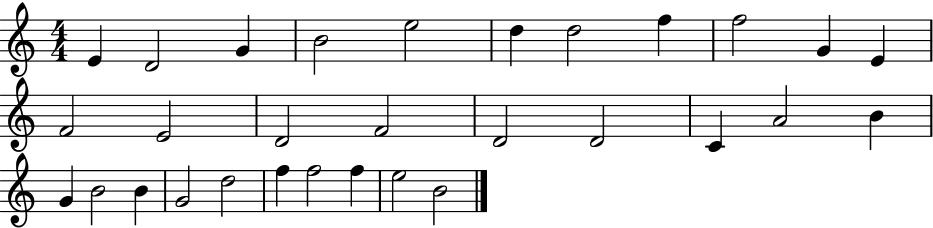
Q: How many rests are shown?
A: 0